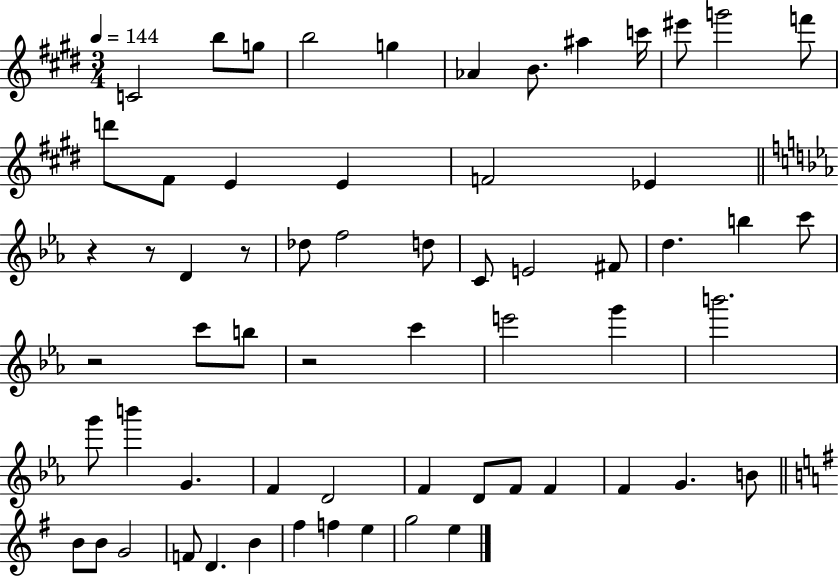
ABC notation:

X:1
T:
M:3/4
L:1/8
Q:1/4=144
K:E
=C4 b =g | b4 =g2 | _A2 B3/2 ^a2 =c'/2 | ^e' =g'4 =f' |
=d' F E2 E2 | =F4 _E2 ||
K:Eb
z2 z D2 z | _d f4 =d | C =E4 ^F | d3 =b2 c' |
z4 c' =b | z4 c'2 | =e'4 g'2 | =b'6 |
g' =b'2 G3 | F2 D4 | F2 D F F2 | F2 G3 =B ||
K:G
B B G4 | =F D3 B2 | f2 =f2 e2 | g4 e2 |]